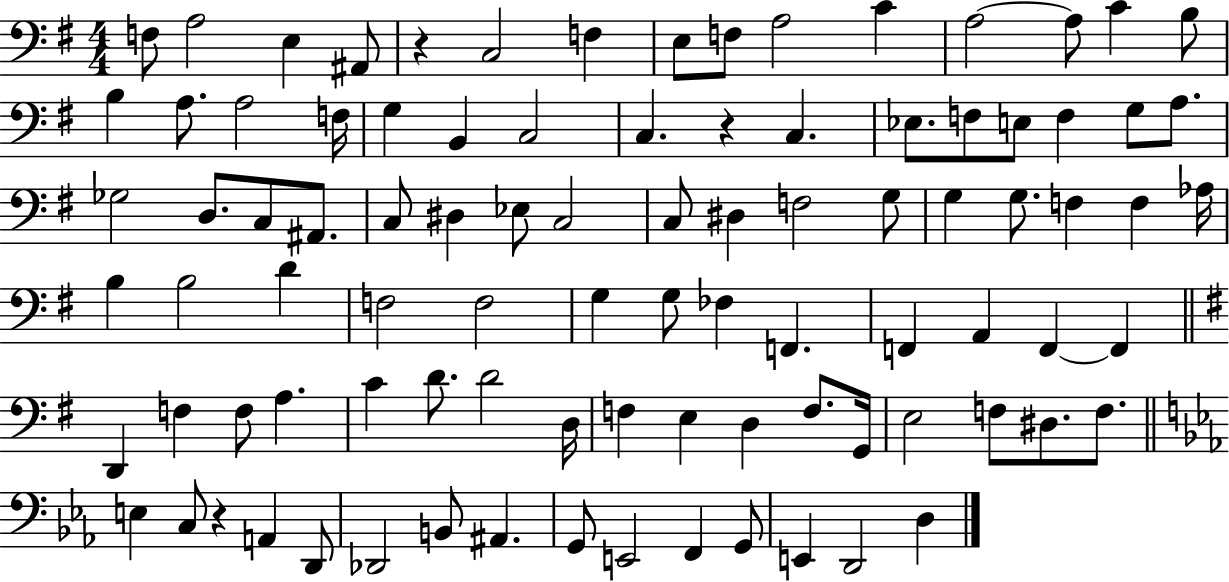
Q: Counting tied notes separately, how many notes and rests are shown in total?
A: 93